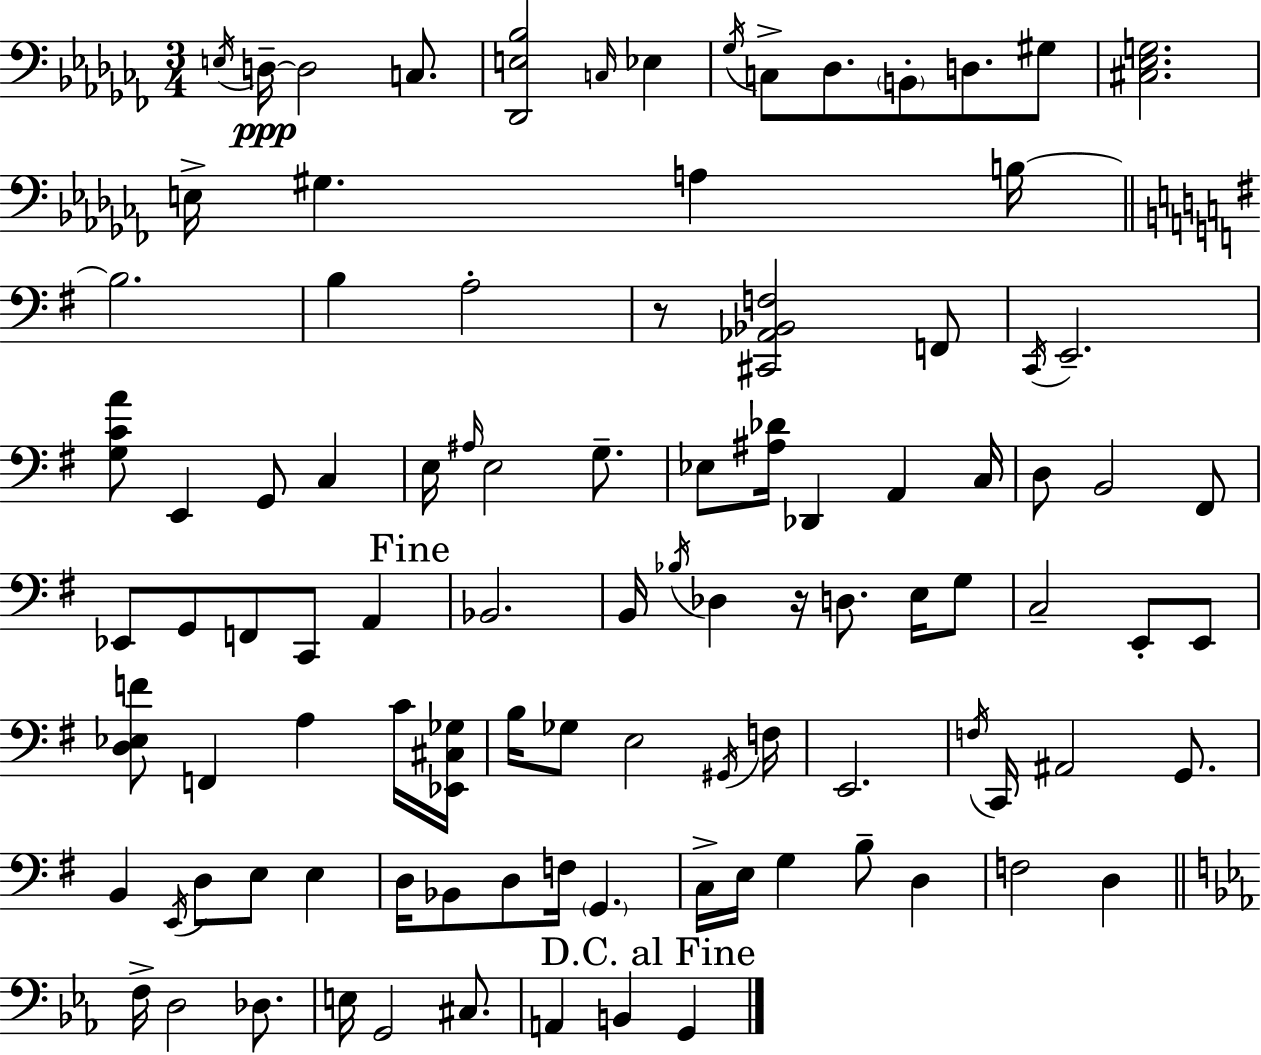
X:1
T:
M:3/4
L:1/8
K:Abm clef=bass
{/=E,/2} !ppp!!tenuto!=D,/2- =D,4 =C,3/2 | [D,,=E,B,]4 {=C,/2} _E,2 | {/G,/2} !accent!=C, D,3/2 .=B,, =D,3/2 ^G, | [^C,E,=G,]6 |
!accent!=E,/2 ^G,3 =A,2 =B,/2- ||
K:G clef=bass
B,6 | B,2 .A,4 | z [^C,,_A,,_B,,=F,]4 =F,, | {/C,,/2} !tenuto!E,,6 |
[G,CA] E,,2 G,, C,2 | E,/2 {^A,/2} E,4 !tenuto!G,3/2 | _E, [^A,_D]/2 _D,,2 =A,,2 C,/2 | D, B,,4 F,, |
_E,, G,, =F,, C,, A,,2 "^Fine"| _B,,6 | B,,/2 {/_B,/2} _D,2 z/2 =D,3/2 E,/2 G, | !tenuto!C,4 .E,, E,, |
[D,_E,=F] =F,,2 A,2 C/2 [_E,,^C,_G,]/2 | B,/2 _G, E,4 {/^G,,/2} =F,/2 | E,,6 | {/=F,/2} C,,/2 ^A,,4 G,,3/2 |
B,,2 {/E,,/2} D, E, E,2 | D,/2 _B,, D, =F,/2 G,,3 | !accent!C,/2 E,/2 G,2 !tenuto!B, D,2 | =F,4 D,2 ||
K:Eb clef=bass
!accent!F,/2 D,4 _D,3/2 | =E,/2 G,,4 ^C,3/2 | =A,,2 =B,,2 G,,2 "^D.C. al Fine"|]